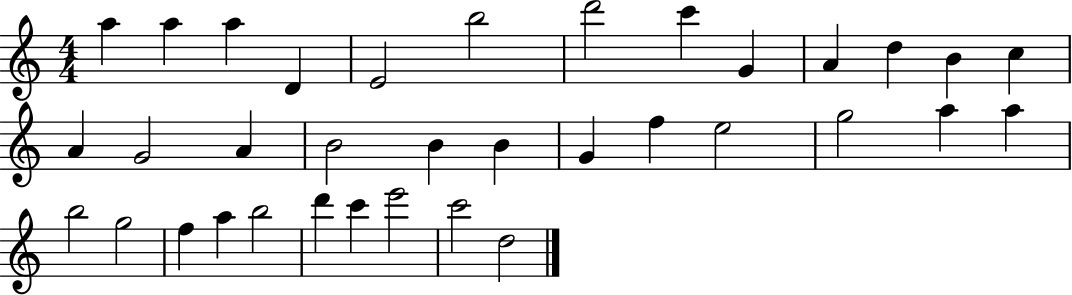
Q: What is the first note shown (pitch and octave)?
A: A5